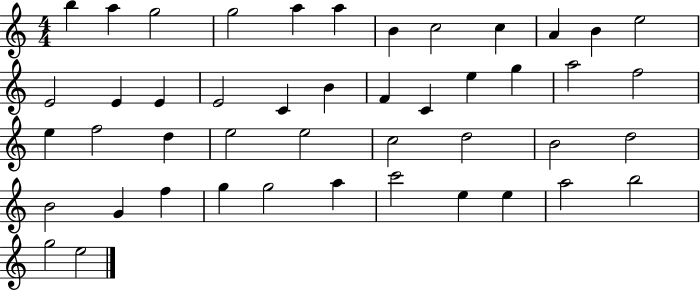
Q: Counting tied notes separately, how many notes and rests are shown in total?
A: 46